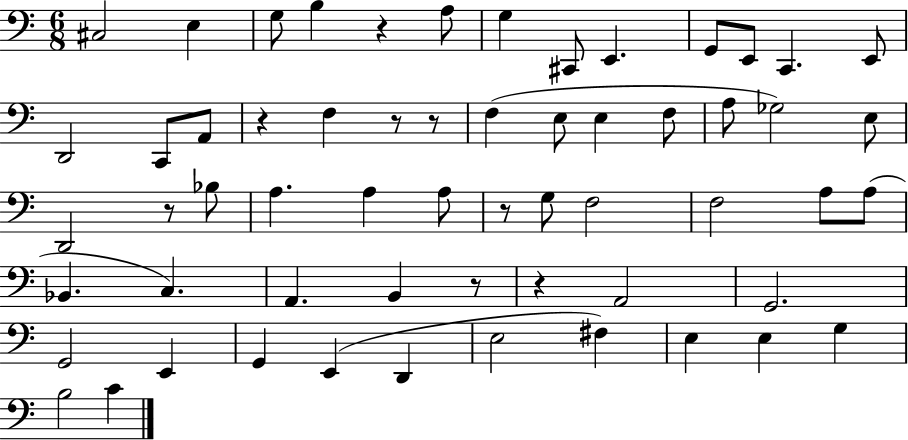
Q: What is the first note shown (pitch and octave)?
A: C#3